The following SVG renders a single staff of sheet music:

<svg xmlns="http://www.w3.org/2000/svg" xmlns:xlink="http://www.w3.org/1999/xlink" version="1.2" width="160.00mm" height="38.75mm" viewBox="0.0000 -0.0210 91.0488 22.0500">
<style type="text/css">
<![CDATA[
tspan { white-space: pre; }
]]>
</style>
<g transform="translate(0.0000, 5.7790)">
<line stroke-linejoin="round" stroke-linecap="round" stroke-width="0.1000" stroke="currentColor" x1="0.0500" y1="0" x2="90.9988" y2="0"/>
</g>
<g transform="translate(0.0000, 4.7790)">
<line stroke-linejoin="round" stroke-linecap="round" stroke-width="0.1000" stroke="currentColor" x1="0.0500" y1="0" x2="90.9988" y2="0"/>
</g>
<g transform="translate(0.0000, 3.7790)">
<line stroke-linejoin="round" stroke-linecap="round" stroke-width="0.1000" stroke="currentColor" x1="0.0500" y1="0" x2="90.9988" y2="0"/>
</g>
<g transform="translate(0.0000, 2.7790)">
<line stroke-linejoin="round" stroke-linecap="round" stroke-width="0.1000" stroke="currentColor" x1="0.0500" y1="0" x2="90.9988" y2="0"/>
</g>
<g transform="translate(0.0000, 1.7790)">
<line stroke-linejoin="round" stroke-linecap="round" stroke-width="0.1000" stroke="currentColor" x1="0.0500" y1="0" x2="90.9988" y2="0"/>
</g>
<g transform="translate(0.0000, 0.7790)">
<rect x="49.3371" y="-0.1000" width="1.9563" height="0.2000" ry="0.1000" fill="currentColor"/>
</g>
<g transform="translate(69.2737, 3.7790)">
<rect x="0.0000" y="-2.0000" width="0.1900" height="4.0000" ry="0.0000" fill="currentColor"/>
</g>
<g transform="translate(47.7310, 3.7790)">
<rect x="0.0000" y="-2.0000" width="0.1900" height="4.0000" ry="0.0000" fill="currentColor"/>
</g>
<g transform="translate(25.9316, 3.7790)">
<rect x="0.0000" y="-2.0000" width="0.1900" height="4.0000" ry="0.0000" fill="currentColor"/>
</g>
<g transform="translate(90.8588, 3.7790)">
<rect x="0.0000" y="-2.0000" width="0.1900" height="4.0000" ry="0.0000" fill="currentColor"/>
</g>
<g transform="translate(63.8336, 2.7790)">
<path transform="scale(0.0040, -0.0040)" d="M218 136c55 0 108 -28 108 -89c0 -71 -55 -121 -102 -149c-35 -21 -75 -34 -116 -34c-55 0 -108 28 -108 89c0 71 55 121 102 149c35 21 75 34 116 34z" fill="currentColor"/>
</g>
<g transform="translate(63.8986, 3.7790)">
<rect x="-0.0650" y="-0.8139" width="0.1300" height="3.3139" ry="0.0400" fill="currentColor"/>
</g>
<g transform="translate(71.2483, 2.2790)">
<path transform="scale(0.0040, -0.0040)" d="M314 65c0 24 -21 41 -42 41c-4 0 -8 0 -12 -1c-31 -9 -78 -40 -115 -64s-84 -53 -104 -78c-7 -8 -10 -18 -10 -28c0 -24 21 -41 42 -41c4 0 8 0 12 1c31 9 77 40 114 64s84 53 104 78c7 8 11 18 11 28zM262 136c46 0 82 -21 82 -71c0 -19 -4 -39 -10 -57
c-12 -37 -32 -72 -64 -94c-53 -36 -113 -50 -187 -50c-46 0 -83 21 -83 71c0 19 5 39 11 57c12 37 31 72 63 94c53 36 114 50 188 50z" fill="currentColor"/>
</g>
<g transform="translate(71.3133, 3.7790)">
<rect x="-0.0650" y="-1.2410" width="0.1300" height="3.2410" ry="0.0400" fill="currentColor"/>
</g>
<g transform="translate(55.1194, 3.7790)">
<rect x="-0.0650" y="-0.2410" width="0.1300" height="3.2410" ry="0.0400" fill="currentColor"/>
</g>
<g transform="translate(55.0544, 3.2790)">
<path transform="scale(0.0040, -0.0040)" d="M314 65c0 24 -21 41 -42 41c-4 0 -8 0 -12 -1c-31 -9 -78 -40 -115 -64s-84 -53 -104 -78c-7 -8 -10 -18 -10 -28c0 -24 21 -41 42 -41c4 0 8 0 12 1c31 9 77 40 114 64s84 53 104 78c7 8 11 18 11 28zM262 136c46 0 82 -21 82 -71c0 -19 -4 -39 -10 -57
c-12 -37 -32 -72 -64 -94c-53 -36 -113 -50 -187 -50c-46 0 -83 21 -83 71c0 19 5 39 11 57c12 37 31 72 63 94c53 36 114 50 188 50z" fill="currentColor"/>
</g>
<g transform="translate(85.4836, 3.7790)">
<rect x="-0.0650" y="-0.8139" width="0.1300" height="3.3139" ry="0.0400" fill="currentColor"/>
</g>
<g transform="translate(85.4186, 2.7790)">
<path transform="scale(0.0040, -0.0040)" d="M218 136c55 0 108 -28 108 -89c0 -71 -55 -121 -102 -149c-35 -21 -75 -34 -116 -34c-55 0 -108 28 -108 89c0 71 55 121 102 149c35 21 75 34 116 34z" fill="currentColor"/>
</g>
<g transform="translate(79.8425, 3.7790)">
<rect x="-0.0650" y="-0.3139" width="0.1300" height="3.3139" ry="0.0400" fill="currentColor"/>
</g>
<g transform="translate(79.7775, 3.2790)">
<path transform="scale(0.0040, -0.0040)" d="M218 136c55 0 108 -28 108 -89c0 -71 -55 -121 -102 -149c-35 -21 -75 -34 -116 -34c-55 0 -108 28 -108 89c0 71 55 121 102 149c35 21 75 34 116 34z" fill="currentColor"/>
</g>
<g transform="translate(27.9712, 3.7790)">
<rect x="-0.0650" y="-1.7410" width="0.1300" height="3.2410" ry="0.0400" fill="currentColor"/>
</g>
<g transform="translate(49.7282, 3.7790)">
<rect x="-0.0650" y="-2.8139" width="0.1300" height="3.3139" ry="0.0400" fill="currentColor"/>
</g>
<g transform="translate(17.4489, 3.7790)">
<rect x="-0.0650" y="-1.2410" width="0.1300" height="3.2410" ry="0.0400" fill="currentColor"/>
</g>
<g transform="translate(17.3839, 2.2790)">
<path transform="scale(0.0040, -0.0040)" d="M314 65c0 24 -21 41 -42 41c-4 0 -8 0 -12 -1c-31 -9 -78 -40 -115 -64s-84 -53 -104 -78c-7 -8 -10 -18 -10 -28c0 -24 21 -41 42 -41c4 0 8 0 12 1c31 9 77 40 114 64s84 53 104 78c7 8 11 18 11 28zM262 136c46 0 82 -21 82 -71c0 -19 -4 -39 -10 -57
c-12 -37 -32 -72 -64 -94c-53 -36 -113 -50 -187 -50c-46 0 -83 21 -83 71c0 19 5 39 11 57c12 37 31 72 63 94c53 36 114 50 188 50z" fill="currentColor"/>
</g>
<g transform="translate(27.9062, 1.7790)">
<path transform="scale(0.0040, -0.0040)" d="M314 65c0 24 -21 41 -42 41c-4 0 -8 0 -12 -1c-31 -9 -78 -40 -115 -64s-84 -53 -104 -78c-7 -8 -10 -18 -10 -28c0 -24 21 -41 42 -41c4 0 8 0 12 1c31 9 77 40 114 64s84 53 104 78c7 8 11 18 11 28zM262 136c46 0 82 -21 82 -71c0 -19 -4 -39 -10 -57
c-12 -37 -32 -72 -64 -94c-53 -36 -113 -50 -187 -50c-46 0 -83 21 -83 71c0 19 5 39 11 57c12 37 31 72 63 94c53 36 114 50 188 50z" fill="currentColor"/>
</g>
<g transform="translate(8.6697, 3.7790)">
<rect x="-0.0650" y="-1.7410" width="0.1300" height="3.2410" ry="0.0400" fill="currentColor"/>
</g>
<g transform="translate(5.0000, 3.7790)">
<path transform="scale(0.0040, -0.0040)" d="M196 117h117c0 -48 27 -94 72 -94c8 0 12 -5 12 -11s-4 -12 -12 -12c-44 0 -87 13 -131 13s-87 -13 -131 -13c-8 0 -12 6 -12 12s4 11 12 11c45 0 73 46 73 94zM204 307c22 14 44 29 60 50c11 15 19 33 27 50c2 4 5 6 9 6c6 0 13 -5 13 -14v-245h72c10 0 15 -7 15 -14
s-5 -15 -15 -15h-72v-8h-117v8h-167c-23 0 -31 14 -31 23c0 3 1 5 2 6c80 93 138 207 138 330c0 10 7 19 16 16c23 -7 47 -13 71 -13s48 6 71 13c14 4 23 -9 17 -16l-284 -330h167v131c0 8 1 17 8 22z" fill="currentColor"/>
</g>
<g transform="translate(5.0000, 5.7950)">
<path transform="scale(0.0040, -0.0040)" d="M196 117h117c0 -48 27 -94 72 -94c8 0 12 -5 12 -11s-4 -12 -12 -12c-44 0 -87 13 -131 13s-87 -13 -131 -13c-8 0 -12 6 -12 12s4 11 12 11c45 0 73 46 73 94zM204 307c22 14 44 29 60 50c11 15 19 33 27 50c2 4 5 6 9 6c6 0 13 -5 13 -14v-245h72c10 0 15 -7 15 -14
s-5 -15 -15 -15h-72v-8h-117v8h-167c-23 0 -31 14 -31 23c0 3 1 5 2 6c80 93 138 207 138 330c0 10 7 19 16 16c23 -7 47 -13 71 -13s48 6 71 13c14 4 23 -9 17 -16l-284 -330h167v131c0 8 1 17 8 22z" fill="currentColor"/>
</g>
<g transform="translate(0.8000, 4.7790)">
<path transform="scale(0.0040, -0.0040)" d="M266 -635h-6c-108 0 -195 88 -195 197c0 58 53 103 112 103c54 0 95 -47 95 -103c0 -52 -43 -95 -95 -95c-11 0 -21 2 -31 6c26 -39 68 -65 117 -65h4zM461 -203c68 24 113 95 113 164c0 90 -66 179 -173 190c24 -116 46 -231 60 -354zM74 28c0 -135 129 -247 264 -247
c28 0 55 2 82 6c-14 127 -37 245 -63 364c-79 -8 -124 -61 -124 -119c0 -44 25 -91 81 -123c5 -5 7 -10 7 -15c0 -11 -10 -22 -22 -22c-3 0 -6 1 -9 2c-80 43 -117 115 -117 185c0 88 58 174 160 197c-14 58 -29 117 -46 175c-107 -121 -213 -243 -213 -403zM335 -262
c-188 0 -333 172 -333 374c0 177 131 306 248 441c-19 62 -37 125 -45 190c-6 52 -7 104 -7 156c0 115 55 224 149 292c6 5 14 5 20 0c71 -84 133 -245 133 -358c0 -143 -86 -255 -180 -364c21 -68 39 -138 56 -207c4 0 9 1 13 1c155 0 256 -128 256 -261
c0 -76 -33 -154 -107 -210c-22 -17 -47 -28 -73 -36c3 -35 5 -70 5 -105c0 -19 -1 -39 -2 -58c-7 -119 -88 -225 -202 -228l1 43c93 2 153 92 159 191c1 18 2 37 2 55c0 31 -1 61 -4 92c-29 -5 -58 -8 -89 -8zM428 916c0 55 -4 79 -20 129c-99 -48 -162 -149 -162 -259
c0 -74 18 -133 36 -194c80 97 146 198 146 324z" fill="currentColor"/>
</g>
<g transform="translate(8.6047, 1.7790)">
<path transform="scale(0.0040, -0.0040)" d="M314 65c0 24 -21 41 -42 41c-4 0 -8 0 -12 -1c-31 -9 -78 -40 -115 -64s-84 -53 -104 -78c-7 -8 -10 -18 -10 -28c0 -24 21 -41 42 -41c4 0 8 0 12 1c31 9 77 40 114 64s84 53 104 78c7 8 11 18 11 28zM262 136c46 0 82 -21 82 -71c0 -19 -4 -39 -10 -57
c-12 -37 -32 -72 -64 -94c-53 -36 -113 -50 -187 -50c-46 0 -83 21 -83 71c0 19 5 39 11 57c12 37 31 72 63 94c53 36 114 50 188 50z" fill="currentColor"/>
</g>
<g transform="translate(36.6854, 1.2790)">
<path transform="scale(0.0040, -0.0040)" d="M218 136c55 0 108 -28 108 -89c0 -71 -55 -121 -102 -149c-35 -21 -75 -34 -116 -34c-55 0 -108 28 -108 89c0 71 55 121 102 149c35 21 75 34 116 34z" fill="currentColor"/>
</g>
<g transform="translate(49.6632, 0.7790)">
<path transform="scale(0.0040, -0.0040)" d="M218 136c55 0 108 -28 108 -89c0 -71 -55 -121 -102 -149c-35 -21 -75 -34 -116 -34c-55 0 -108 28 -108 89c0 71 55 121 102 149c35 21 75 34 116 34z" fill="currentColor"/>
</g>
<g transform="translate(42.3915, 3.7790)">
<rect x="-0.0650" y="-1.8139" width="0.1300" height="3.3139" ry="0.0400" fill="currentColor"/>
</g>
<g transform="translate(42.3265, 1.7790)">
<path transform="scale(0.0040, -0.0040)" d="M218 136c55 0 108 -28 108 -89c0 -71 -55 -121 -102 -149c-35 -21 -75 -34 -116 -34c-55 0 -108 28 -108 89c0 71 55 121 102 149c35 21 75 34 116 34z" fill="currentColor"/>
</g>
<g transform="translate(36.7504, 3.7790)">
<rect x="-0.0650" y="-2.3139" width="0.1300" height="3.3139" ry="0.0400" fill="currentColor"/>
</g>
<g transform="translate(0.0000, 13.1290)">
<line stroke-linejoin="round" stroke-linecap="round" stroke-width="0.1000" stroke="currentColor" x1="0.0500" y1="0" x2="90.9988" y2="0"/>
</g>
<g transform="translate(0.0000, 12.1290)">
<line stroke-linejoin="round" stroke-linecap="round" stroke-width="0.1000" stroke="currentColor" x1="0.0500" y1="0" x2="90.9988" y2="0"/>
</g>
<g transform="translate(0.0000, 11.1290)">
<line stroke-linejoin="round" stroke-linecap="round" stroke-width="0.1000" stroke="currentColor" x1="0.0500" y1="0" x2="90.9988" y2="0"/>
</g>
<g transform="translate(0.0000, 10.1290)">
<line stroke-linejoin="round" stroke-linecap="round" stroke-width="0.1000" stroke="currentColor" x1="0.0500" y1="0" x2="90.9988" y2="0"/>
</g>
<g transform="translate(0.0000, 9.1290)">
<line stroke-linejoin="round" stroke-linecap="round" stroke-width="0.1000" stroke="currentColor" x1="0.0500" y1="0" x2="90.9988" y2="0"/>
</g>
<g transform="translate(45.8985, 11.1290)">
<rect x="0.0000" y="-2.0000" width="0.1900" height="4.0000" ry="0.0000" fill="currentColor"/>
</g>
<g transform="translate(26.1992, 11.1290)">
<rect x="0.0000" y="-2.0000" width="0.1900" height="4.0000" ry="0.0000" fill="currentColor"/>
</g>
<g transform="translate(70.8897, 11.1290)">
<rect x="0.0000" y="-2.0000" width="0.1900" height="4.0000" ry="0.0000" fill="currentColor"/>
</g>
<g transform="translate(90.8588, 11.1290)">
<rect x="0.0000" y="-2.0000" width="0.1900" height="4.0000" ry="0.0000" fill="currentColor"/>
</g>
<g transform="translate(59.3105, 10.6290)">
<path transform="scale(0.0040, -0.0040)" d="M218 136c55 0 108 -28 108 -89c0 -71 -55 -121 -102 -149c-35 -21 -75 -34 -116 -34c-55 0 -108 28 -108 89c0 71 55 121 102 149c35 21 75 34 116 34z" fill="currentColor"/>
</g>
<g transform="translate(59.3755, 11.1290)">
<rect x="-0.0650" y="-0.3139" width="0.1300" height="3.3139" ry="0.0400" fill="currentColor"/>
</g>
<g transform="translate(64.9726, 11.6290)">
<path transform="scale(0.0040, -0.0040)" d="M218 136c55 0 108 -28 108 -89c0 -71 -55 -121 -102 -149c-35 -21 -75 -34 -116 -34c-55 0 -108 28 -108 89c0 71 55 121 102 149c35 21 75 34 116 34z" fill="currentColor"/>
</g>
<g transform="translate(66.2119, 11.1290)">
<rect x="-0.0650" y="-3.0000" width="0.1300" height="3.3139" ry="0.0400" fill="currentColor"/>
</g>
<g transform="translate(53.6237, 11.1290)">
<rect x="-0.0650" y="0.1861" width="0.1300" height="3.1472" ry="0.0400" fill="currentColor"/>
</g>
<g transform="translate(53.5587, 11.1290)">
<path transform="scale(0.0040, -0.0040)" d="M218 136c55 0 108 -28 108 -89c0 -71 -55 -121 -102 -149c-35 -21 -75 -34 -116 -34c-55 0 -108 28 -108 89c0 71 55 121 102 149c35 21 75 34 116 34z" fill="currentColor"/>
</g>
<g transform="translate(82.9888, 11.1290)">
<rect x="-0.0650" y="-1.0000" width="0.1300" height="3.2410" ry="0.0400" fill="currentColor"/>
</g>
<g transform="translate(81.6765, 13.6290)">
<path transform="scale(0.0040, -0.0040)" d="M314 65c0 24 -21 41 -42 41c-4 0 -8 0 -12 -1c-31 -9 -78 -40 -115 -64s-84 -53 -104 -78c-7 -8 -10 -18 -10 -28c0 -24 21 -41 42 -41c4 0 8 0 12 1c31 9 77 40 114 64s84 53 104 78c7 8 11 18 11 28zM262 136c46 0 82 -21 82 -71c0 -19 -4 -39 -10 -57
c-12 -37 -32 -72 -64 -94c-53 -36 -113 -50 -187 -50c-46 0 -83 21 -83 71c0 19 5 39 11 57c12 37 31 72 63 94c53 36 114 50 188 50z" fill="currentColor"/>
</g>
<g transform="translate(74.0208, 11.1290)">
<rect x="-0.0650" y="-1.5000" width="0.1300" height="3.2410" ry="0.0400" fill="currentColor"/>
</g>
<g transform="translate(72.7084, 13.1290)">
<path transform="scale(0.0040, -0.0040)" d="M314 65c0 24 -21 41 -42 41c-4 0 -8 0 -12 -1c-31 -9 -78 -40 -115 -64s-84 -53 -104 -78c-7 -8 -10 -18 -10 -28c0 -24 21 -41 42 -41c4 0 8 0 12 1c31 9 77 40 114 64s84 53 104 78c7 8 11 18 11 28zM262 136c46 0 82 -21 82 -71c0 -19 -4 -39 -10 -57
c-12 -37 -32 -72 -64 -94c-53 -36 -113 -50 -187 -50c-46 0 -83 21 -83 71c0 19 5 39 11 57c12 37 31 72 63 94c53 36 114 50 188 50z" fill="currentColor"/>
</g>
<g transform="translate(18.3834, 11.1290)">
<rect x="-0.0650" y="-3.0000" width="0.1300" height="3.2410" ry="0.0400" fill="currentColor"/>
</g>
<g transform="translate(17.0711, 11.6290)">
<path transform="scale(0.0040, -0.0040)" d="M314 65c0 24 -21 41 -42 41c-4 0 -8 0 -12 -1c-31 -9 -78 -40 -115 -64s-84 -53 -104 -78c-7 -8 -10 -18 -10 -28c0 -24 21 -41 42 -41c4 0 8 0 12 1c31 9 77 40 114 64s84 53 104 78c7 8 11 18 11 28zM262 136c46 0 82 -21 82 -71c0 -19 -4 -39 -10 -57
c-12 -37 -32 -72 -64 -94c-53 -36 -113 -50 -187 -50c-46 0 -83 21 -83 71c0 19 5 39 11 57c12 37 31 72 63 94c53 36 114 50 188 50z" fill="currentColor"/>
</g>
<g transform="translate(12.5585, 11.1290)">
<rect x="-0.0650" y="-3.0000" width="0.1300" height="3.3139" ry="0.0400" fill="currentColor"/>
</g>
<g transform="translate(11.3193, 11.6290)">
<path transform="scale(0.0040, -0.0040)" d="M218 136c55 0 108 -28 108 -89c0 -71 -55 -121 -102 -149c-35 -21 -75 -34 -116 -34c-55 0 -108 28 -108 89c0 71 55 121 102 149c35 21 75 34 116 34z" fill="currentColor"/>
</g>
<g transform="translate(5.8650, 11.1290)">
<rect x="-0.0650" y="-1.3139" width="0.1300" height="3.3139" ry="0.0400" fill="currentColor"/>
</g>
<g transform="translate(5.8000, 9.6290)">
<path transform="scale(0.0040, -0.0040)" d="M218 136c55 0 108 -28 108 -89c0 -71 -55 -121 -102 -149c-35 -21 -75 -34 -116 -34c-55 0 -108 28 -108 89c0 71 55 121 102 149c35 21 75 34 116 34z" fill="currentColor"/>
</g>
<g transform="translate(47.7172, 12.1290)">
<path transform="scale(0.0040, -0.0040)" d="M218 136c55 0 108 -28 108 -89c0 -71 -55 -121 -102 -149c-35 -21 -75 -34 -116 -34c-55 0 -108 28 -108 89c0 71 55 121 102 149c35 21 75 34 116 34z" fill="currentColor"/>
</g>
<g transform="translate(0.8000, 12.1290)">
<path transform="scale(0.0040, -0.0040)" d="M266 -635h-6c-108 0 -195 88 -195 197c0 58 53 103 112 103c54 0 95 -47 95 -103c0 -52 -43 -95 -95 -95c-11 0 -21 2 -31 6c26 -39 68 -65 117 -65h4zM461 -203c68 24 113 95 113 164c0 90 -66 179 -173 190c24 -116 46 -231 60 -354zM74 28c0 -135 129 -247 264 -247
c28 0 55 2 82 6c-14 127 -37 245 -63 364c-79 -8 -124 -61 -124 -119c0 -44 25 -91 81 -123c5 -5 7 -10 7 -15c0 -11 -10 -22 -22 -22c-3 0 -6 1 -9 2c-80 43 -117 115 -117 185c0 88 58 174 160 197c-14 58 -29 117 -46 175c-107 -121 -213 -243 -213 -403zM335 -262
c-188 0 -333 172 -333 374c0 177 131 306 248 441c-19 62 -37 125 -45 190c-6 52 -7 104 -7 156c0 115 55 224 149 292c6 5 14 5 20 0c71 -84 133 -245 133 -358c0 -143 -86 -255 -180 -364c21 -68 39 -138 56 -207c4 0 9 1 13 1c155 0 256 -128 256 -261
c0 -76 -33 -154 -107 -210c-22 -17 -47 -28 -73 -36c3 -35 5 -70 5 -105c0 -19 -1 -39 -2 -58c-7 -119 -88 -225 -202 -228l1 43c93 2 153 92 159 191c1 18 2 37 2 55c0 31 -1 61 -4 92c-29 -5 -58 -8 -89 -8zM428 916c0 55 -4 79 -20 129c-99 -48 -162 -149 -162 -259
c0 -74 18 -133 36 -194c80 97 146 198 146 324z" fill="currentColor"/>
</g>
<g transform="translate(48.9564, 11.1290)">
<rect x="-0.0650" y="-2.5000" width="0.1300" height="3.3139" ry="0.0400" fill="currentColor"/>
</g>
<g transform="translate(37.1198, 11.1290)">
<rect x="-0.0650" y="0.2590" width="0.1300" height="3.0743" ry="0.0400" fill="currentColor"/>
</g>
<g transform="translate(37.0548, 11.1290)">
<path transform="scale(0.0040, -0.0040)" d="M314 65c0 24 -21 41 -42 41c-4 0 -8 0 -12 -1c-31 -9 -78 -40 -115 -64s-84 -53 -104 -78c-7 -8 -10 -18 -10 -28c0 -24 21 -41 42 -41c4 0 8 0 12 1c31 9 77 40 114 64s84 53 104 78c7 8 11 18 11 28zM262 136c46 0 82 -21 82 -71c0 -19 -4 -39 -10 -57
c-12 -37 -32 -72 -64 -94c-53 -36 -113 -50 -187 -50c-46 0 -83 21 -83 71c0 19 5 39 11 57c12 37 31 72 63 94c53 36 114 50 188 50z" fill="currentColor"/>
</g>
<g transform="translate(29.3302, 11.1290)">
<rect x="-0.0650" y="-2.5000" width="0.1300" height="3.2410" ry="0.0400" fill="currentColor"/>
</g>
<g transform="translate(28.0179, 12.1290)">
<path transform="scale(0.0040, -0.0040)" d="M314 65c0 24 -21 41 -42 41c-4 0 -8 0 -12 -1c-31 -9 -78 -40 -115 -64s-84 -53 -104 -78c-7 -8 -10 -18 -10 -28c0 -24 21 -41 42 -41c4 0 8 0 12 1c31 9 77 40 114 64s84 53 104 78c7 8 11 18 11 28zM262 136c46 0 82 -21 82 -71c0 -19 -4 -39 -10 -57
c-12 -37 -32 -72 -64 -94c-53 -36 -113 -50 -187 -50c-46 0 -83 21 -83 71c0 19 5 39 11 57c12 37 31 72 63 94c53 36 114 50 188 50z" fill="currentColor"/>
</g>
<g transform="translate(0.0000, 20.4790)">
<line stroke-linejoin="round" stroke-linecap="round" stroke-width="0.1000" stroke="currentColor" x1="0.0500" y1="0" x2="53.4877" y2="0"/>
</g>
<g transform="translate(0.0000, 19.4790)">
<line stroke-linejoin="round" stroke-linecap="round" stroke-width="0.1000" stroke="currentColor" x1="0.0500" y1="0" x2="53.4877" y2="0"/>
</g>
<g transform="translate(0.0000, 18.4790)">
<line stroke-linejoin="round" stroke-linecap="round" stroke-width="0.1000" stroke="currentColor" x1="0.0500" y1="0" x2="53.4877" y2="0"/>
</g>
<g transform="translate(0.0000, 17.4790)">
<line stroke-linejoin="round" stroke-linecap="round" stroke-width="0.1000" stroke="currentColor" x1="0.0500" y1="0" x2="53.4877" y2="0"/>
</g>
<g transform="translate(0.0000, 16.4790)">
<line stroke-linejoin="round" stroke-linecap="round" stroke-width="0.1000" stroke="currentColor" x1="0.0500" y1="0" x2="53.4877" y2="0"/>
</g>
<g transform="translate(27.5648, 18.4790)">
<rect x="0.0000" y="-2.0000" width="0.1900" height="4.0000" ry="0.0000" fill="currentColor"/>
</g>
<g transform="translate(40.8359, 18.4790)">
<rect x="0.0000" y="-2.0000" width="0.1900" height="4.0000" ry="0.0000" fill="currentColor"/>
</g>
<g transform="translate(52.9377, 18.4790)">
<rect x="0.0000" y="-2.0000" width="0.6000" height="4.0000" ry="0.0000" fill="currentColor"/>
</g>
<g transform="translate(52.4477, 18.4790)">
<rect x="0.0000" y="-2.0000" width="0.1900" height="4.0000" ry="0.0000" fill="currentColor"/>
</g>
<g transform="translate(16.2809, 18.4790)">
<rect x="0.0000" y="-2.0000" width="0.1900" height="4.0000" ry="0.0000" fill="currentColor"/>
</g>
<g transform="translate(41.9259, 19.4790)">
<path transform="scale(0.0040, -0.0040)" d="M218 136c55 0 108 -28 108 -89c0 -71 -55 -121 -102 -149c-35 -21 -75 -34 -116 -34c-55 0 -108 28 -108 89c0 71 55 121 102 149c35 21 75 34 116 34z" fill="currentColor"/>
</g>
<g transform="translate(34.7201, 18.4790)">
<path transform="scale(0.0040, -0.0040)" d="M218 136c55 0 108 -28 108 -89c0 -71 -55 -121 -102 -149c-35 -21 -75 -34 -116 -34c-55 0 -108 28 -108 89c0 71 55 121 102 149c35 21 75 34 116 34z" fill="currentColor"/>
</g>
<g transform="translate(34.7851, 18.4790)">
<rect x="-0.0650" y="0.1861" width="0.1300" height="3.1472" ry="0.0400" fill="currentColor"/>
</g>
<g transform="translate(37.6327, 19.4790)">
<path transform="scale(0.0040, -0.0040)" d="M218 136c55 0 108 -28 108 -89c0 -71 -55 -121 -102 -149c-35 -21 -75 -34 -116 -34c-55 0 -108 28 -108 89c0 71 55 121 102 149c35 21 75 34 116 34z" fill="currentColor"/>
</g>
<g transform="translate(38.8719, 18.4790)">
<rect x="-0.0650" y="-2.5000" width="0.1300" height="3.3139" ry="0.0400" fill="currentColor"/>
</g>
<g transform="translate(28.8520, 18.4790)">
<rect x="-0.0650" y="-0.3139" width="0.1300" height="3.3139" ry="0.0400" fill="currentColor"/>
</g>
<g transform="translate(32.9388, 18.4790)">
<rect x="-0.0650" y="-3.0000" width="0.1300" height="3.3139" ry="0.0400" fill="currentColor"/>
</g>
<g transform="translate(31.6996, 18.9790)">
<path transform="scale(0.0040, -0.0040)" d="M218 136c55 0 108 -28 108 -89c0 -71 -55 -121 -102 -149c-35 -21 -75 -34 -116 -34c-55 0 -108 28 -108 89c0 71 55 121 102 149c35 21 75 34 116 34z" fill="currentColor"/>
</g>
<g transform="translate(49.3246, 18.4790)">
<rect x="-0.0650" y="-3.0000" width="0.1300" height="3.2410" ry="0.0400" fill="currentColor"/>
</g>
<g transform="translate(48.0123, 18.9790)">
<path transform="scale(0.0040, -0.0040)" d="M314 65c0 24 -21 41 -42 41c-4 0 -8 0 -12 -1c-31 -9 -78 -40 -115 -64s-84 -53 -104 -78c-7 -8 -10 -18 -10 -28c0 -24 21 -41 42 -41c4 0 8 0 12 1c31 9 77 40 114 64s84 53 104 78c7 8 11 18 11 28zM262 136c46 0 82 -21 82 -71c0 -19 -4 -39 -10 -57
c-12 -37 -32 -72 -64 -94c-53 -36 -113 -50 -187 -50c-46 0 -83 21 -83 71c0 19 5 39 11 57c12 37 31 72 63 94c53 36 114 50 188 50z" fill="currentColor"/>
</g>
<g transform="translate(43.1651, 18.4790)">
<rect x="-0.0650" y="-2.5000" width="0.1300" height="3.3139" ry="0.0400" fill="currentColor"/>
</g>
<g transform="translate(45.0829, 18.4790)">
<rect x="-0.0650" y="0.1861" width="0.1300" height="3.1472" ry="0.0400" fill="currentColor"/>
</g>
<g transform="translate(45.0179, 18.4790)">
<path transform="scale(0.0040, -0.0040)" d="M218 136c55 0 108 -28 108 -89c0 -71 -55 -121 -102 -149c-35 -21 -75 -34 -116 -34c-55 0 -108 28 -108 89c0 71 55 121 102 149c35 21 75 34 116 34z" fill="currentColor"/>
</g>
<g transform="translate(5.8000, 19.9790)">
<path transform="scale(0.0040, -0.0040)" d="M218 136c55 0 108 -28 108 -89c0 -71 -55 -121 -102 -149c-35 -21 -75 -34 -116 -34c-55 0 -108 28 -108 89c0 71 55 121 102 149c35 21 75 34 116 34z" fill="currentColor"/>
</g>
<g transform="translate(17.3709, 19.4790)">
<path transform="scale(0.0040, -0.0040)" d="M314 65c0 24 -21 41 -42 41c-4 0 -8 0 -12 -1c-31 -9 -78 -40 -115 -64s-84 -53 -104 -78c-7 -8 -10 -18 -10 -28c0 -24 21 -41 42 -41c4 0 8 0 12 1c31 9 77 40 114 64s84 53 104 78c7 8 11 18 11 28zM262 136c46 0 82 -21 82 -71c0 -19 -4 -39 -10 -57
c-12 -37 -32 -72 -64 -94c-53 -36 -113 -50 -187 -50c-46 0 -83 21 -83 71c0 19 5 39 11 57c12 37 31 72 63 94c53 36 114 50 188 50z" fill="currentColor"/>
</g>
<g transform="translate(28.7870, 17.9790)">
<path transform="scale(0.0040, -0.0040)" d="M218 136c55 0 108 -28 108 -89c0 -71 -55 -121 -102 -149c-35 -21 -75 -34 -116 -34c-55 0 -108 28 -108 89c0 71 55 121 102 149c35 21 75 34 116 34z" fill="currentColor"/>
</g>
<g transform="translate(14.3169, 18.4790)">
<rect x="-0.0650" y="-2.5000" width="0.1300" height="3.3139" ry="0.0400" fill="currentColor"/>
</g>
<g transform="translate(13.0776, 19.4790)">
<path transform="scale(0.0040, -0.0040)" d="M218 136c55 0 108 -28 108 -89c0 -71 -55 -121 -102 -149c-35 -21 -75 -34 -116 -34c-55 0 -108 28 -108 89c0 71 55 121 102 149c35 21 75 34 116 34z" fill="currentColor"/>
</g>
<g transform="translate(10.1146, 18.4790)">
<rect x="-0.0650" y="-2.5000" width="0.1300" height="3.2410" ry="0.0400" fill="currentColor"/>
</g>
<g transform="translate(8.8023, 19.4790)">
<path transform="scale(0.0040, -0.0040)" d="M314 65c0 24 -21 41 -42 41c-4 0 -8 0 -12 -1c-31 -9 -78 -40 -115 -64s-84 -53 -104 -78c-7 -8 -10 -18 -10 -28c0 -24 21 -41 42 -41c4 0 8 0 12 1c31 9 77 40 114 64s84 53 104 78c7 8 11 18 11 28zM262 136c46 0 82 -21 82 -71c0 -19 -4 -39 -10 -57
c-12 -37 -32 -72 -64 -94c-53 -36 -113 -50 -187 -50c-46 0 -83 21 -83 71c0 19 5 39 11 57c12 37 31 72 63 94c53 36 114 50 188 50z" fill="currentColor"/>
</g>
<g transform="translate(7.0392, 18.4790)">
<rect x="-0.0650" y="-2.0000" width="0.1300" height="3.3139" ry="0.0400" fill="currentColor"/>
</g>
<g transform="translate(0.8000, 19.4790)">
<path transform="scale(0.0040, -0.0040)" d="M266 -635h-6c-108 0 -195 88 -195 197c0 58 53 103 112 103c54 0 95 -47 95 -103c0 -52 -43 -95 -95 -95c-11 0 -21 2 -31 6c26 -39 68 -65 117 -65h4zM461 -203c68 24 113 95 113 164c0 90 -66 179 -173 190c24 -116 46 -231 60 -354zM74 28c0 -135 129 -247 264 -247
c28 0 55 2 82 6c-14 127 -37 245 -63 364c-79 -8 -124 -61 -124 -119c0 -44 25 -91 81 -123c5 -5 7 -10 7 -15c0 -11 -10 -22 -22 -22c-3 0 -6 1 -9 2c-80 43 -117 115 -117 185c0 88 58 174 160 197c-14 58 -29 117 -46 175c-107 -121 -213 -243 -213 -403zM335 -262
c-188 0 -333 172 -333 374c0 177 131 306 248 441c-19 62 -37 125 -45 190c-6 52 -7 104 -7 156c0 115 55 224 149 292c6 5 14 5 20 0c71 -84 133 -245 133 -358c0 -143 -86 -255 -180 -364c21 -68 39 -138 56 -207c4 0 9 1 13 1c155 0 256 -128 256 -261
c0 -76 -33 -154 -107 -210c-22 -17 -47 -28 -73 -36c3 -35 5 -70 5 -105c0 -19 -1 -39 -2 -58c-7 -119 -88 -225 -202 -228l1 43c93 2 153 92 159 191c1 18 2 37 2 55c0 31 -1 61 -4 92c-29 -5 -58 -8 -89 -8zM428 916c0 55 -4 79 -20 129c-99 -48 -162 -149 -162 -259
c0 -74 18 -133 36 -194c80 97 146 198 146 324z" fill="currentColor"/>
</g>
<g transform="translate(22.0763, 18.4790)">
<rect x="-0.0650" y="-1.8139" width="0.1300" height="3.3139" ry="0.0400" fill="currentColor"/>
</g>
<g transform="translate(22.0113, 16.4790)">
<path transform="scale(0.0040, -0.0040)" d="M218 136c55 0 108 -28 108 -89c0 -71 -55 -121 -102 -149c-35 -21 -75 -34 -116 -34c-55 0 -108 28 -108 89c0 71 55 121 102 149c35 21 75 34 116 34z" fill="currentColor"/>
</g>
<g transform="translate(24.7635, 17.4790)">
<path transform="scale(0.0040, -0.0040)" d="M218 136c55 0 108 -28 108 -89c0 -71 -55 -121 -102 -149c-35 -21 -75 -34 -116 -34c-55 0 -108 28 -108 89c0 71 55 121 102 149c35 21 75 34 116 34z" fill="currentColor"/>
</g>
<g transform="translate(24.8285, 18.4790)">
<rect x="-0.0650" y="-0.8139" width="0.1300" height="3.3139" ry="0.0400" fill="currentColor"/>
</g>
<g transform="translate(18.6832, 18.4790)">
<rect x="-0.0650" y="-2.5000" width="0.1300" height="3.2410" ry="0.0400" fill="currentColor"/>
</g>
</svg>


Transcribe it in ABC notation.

X:1
T:
M:4/4
L:1/8
K:C
f4 e4 | f4 g2 f2 | a2 c4 d2 | e4 c2 d2 |
e2 A2 A4 | G4 B4 | G2 B2 c2 A2 | E4 D4 |
F2 G4 G2 | G4 f2 d2 | c2 A2 B2 G2 | G2 B2 A4 |]